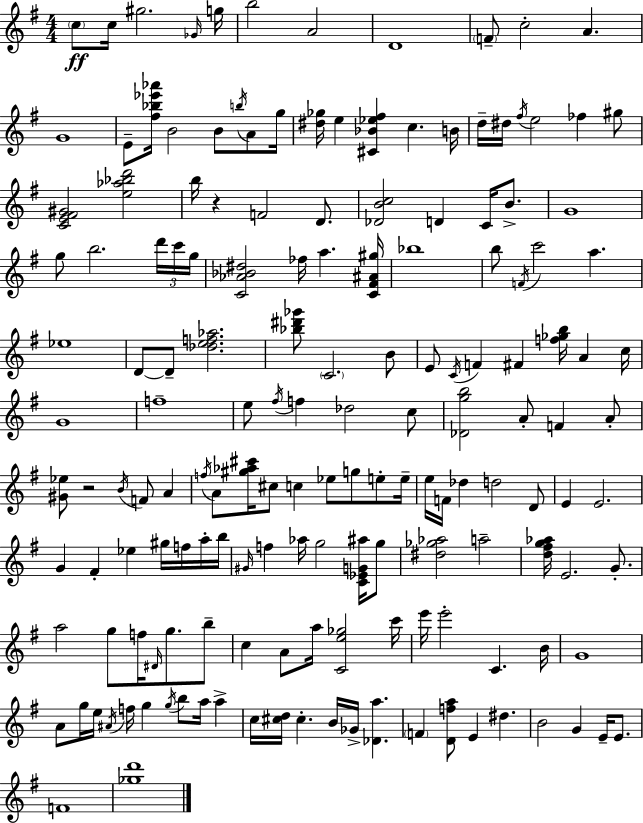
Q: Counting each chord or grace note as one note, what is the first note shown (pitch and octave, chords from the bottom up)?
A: C5